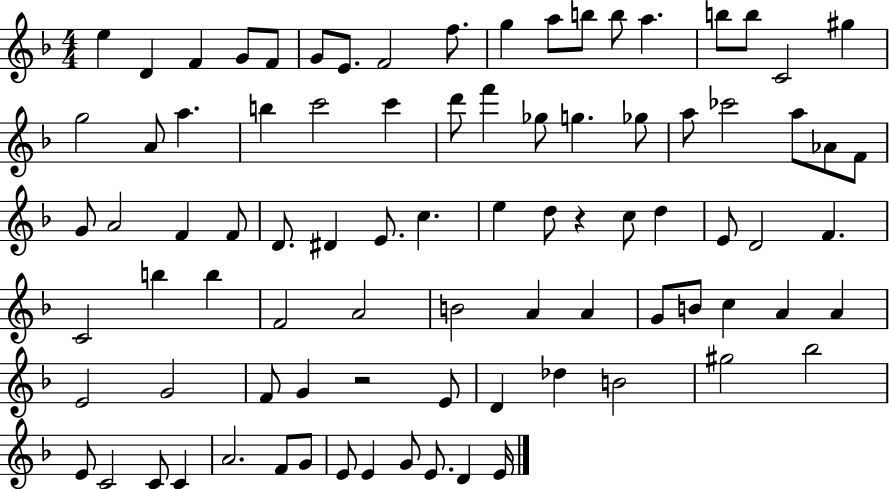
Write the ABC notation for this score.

X:1
T:
M:4/4
L:1/8
K:F
e2 D2 F2 G F | G E3/2 F4 f3/2 | g2 a =b =b a3 | =b =b C4 ^g2 |
g4 A a3 | =b2 c'4 c'2 | d' f'2 _g =g3 _g | a _c'4 a _A F |
G A4 F2 F | D3/2 ^D2 E3/2 c3 | e2 d z2 c d2 | E D4 F3 |
C4 =b2 =b2 | F4 A4 | =B4 A2 A2 | G =B c2 A2 A2 |
E4 G4 | F G2 z4 E | D2 _d2 =B4 | ^g4 b4 |
E C4 C C2 | A6 F G | E E2 G E3/2 D2 E/2 |]